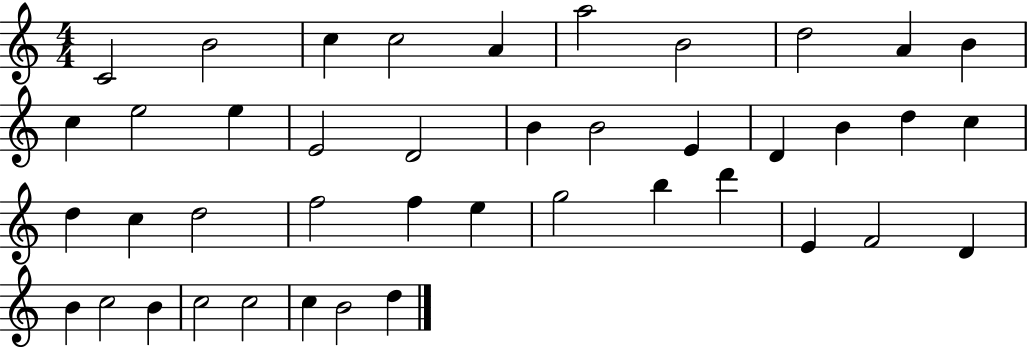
C4/h B4/h C5/q C5/h A4/q A5/h B4/h D5/h A4/q B4/q C5/q E5/h E5/q E4/h D4/h B4/q B4/h E4/q D4/q B4/q D5/q C5/q D5/q C5/q D5/h F5/h F5/q E5/q G5/h B5/q D6/q E4/q F4/h D4/q B4/q C5/h B4/q C5/h C5/h C5/q B4/h D5/q